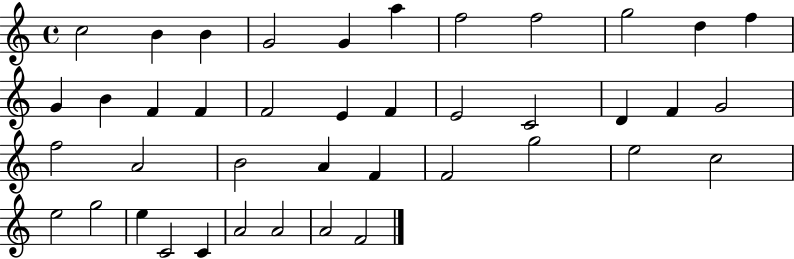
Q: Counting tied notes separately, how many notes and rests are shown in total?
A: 41